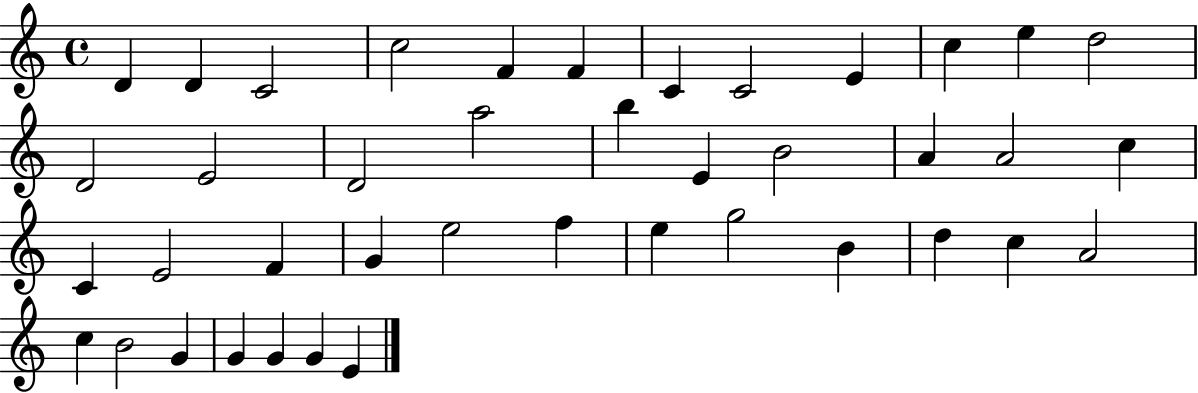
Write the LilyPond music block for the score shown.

{
  \clef treble
  \time 4/4
  \defaultTimeSignature
  \key c \major
  d'4 d'4 c'2 | c''2 f'4 f'4 | c'4 c'2 e'4 | c''4 e''4 d''2 | \break d'2 e'2 | d'2 a''2 | b''4 e'4 b'2 | a'4 a'2 c''4 | \break c'4 e'2 f'4 | g'4 e''2 f''4 | e''4 g''2 b'4 | d''4 c''4 a'2 | \break c''4 b'2 g'4 | g'4 g'4 g'4 e'4 | \bar "|."
}